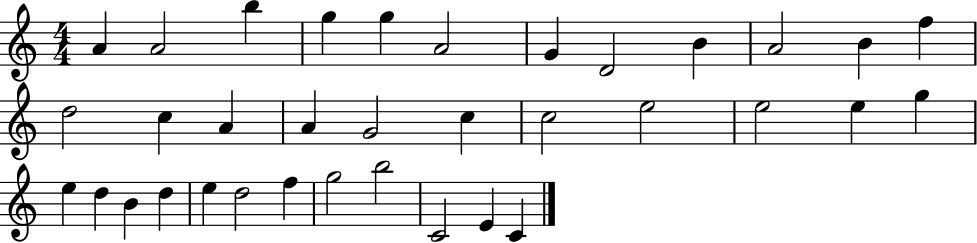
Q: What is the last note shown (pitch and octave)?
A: C4